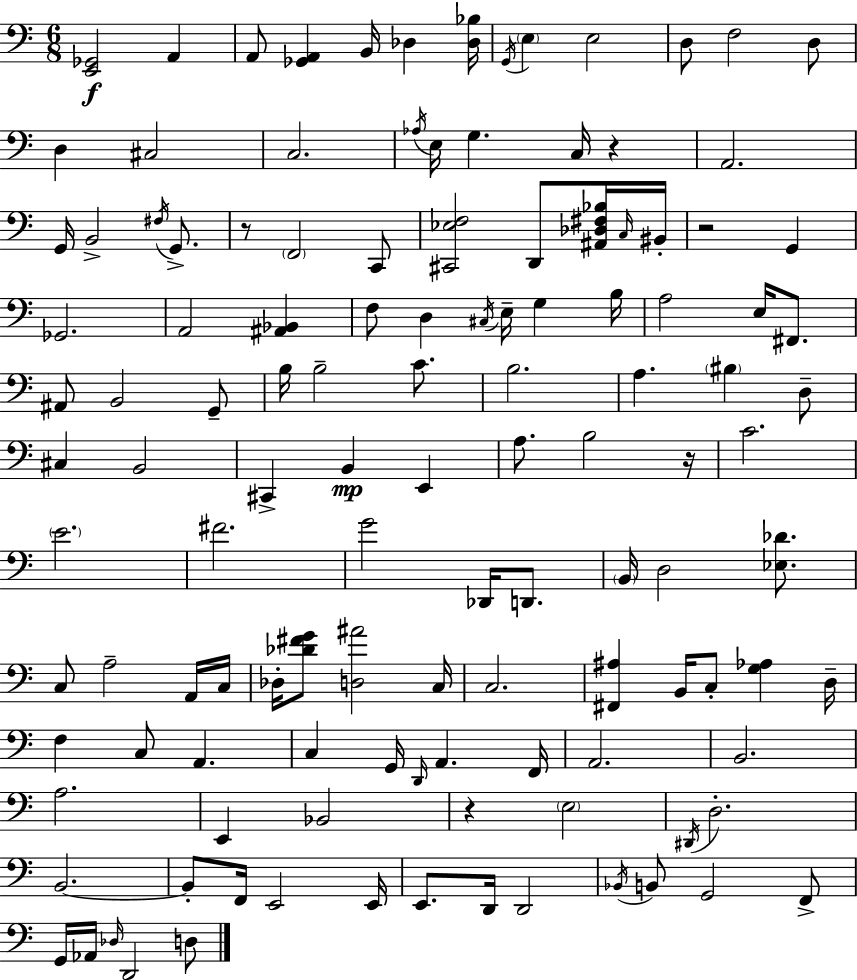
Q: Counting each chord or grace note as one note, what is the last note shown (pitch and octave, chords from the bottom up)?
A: D3